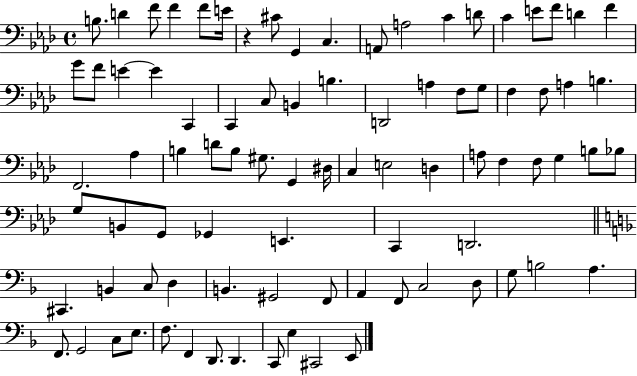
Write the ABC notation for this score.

X:1
T:
M:C
L:1/8
K:Ab clef=bass
=B,3/2 =D2 F F2 F =E/2 | z2 ^C G,,2 =C,3 | =A,, =A,4 C2 =D | C2 =E F =D2 F2 |
G F =E2- =E2 C,,2 | C,,2 C, =B,,2 =B,3 | =D,,4 =A,2 F, G, | F,2 F, =A,2 =B,3 |
F,,6 A,2 | =B,2 =D =B, ^G,3/2 =G,,2 ^D,/2 | C,2 =E,4 =D,2 | =A, F,2 F, G,2 =B, _B, |
G, =B,, G,, _G,,2 =E,,3 | C,,2 =D,,6 ||
K:F clef=bass
^C,,3 =B,,2 =C, D,2 | =B,,3 ^G,,4 F,, | A,,2 F,, C,4 D, | G, =B,4 A,3 |
F,,3/2 G,,4 C, E,3/2 | F,3/2 F,,2 D,,3/2 D,,3 | C,, E,2 ^C,,4 E,, |]